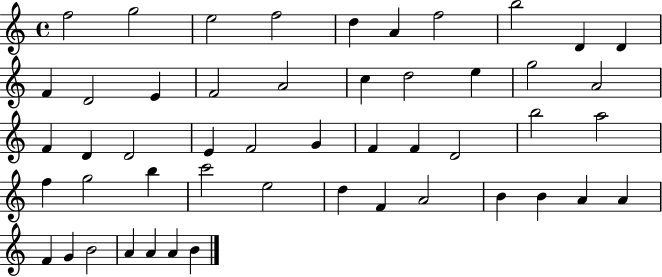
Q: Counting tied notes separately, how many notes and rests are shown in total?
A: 50